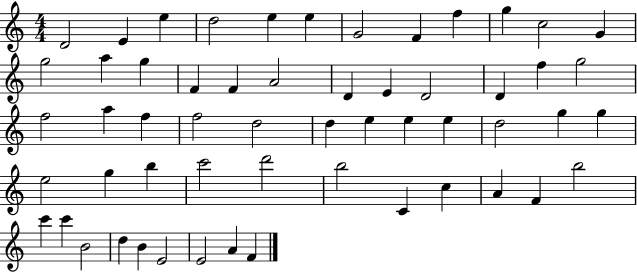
D4/h E4/q E5/q D5/h E5/q E5/q G4/h F4/q F5/q G5/q C5/h G4/q G5/h A5/q G5/q F4/q F4/q A4/h D4/q E4/q D4/h D4/q F5/q G5/h F5/h A5/q F5/q F5/h D5/h D5/q E5/q E5/q E5/q D5/h G5/q G5/q E5/h G5/q B5/q C6/h D6/h B5/h C4/q C5/q A4/q F4/q B5/h C6/q C6/q B4/h D5/q B4/q E4/h E4/h A4/q F4/q